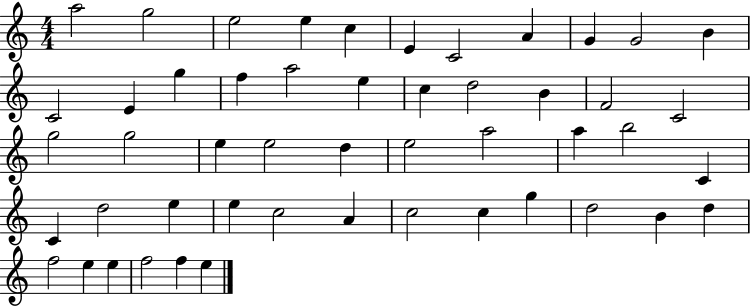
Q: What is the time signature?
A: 4/4